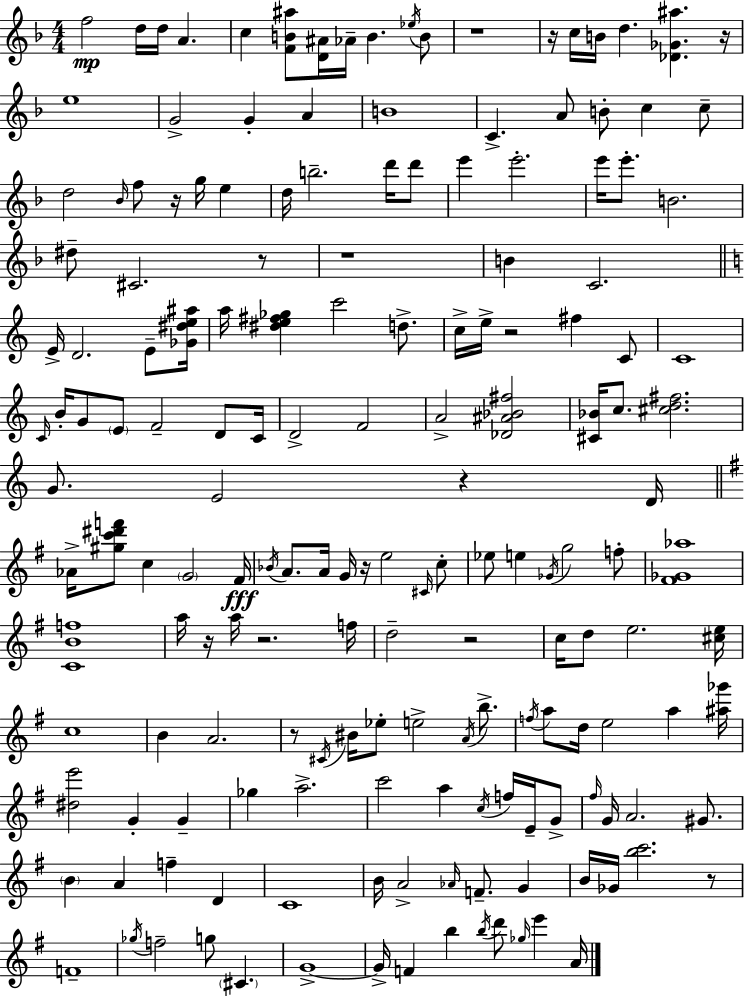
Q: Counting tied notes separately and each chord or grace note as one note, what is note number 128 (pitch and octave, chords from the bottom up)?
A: G4